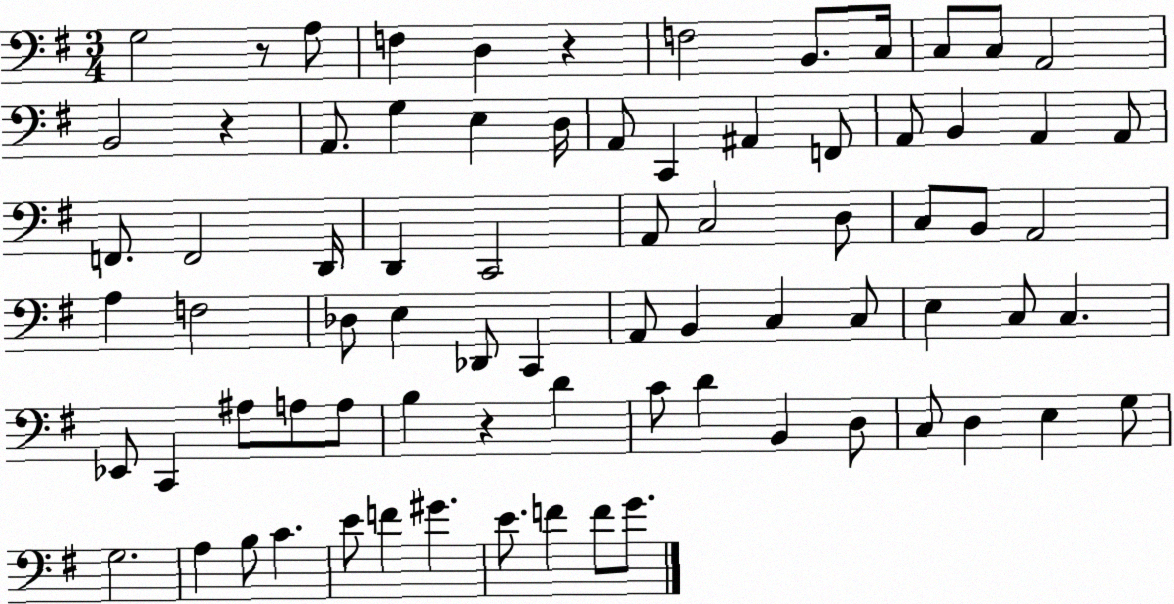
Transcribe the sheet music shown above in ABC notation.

X:1
T:
M:3/4
L:1/8
K:G clef=bass
G,4 z A, | =F,2 D,2 z2 | =F,4 B,,3/2 C,/2 | C, C, A,,4 |
B,,4 z2 | A,,3/2 G,2 E,2 D,/2 | A,, C,,2 ^A,,2 =F,, | A,, B,,2 A,,2 A,, |
=F,,3/2 =F,,4 D,,/2 | D,,2 C,,4 | A,, C,4 D, | C, B,, A,,4 |
A,2 =F,4 | _D, E,2 _D,, C,,2 | A,, B,,2 C,2 C, | E,2 C, C,3 |
_E,, C,,2 ^A, =A, =A, | B,2 z2 D2 | C D2 B,,2 D, | C, D,2 E,2 G, |
G,6 | A,2 B, C3 | E =F2 ^G3 | E3/2 =F2 =F G3/2 |]